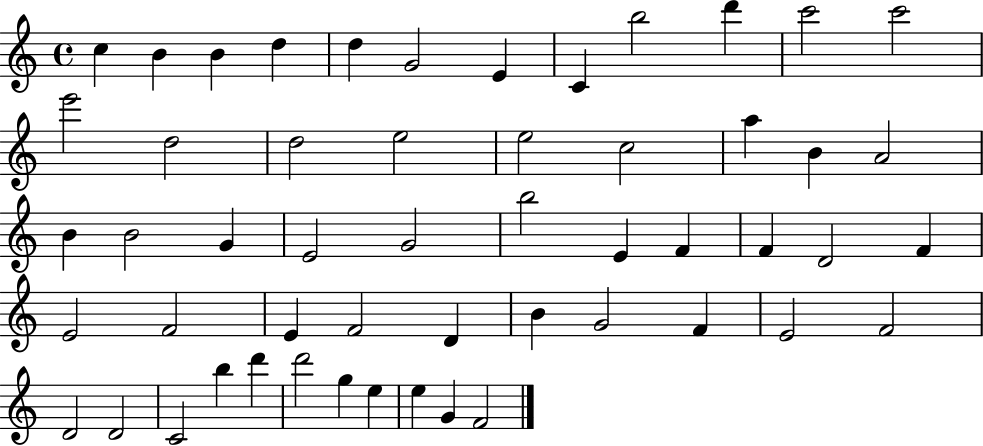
X:1
T:
M:C
L:1/8
K:C
c2 B2 B2 d2 | d2 G4 E2 | C2 b4 d'2 | c'4 c'4 |
e'4 d4 | d4 e4 | e4 c4 | a2 B2 A4 |
B2 B4 G2 | E4 G4 | b4 E2 F2 | F2 D4 F2 |
E4 F4 | E2 F4 D2 | B2 G4 F2 | E4 F4 |
D4 D4 | C4 b2 d'2 | d'4 g2 e2 | e2 G2 F4 |]